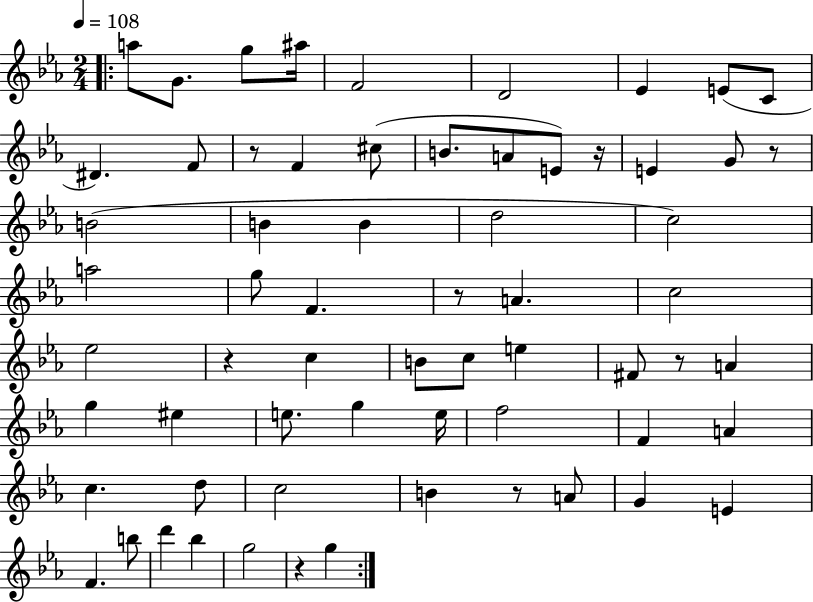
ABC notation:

X:1
T:
M:2/4
L:1/8
Q:1/4=108
K:Eb
|: =a G3/2 g ^a/2 | F4 | D4 | E2 (=E C |
^D3) F | z F2 (^c | =B3/2 =A =E) z/2 | =E2 G z |
(=B4 | =B2 =B2 | d4 | c4) |
=a4 | g F3 | z =A3 | c4 |
e4 | z2 c2 | =B c =e2 | ^F z =A2 |
g2 ^e2 | =e3/2 g2 =e/2 | f4 | F2 =A2 |
c3 d | c4 | =B2 z =A | G2 =E2 |
F3 =b | d'2 b2 | g4 | z2 g2 :|